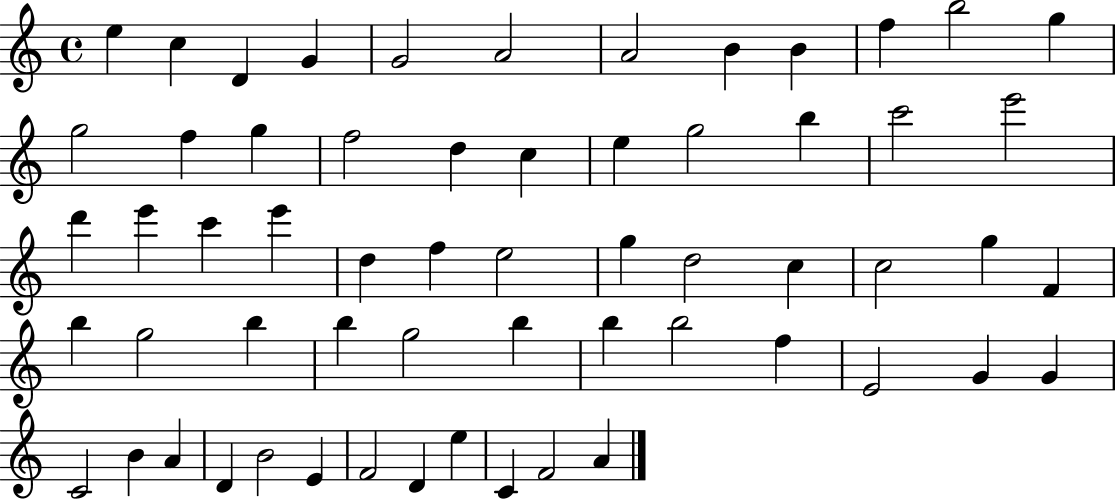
{
  \clef treble
  \time 4/4
  \defaultTimeSignature
  \key c \major
  e''4 c''4 d'4 g'4 | g'2 a'2 | a'2 b'4 b'4 | f''4 b''2 g''4 | \break g''2 f''4 g''4 | f''2 d''4 c''4 | e''4 g''2 b''4 | c'''2 e'''2 | \break d'''4 e'''4 c'''4 e'''4 | d''4 f''4 e''2 | g''4 d''2 c''4 | c''2 g''4 f'4 | \break b''4 g''2 b''4 | b''4 g''2 b''4 | b''4 b''2 f''4 | e'2 g'4 g'4 | \break c'2 b'4 a'4 | d'4 b'2 e'4 | f'2 d'4 e''4 | c'4 f'2 a'4 | \break \bar "|."
}